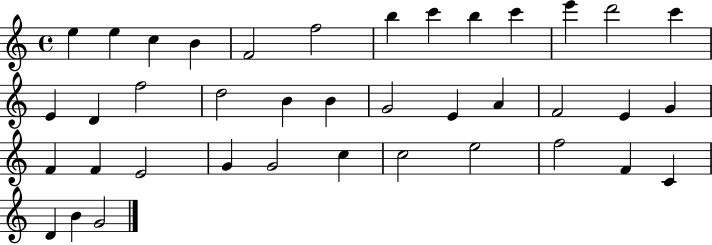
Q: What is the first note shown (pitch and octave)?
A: E5